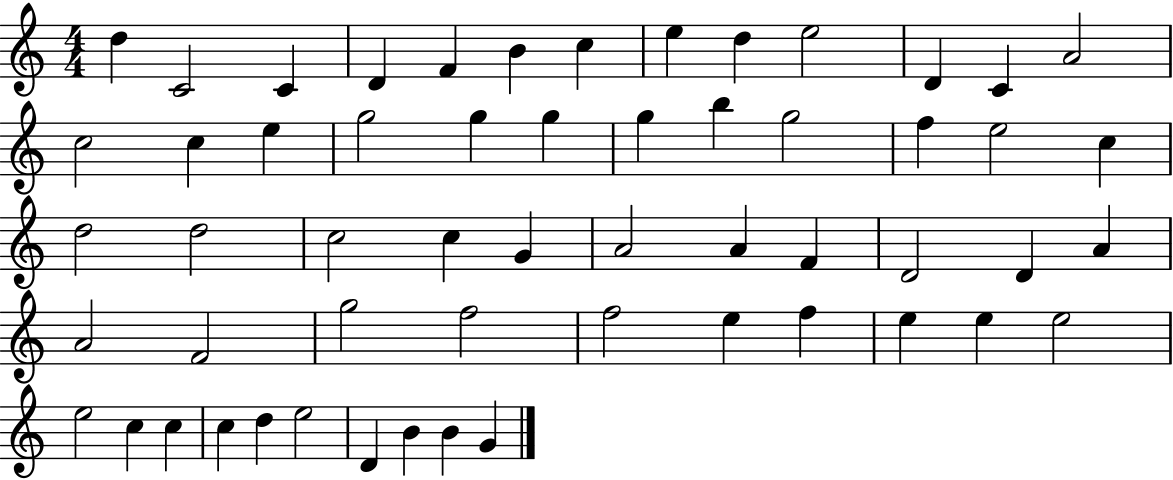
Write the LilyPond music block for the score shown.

{
  \clef treble
  \numericTimeSignature
  \time 4/4
  \key c \major
  d''4 c'2 c'4 | d'4 f'4 b'4 c''4 | e''4 d''4 e''2 | d'4 c'4 a'2 | \break c''2 c''4 e''4 | g''2 g''4 g''4 | g''4 b''4 g''2 | f''4 e''2 c''4 | \break d''2 d''2 | c''2 c''4 g'4 | a'2 a'4 f'4 | d'2 d'4 a'4 | \break a'2 f'2 | g''2 f''2 | f''2 e''4 f''4 | e''4 e''4 e''2 | \break e''2 c''4 c''4 | c''4 d''4 e''2 | d'4 b'4 b'4 g'4 | \bar "|."
}